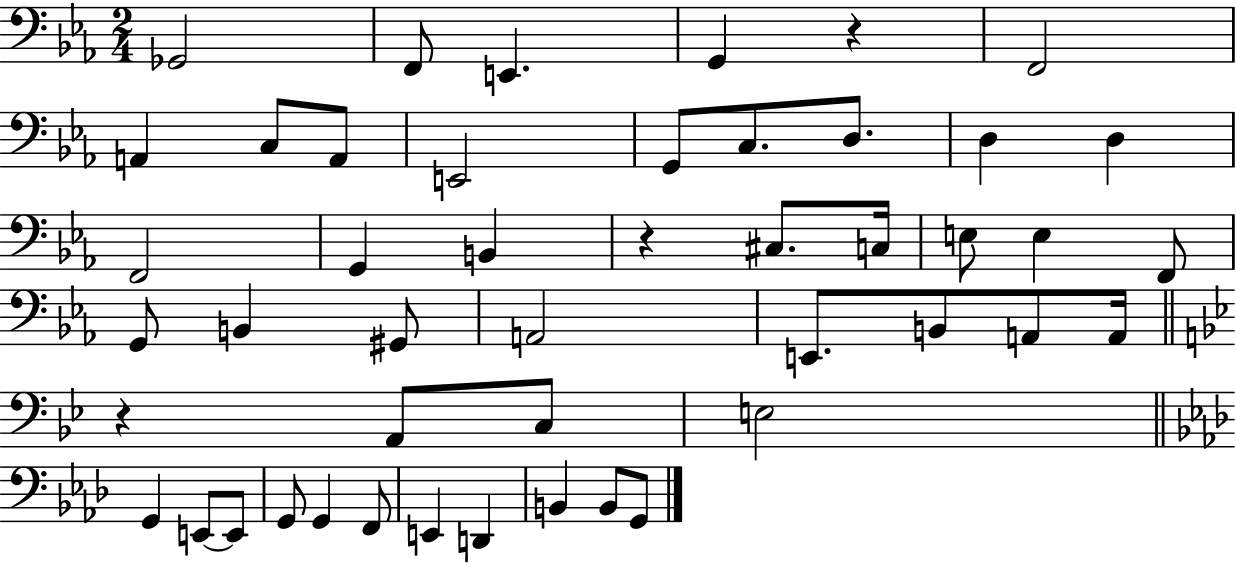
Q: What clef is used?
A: bass